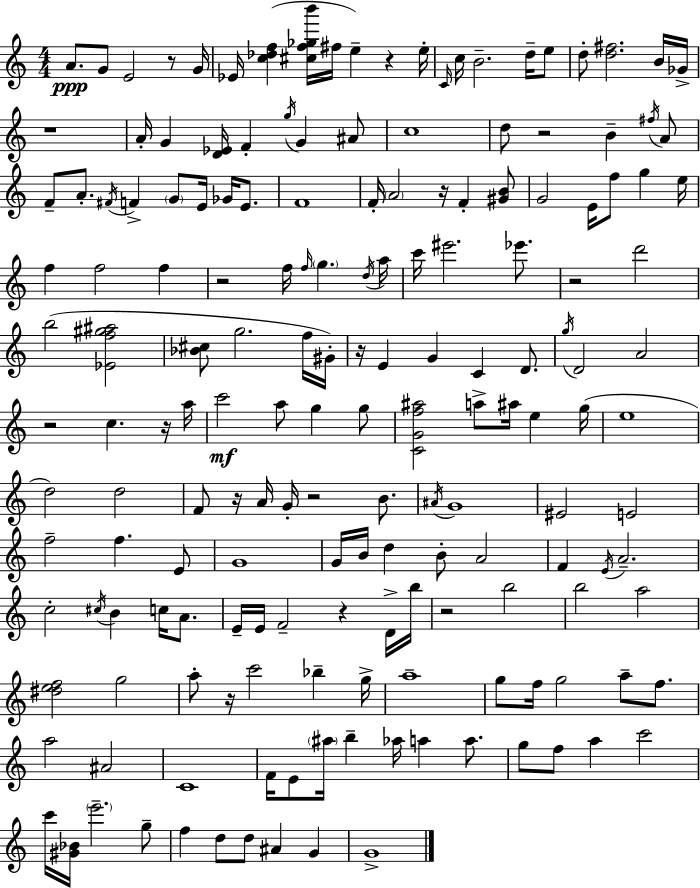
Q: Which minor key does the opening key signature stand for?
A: A minor